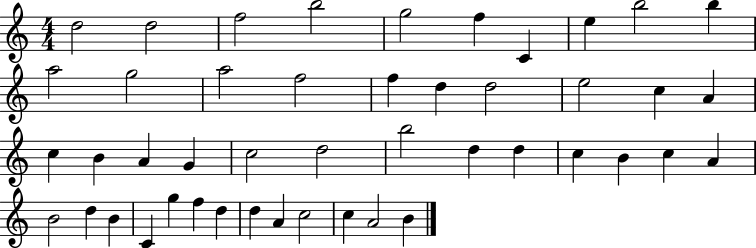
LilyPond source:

{
  \clef treble
  \numericTimeSignature
  \time 4/4
  \key c \major
  d''2 d''2 | f''2 b''2 | g''2 f''4 c'4 | e''4 b''2 b''4 | \break a''2 g''2 | a''2 f''2 | f''4 d''4 d''2 | e''2 c''4 a'4 | \break c''4 b'4 a'4 g'4 | c''2 d''2 | b''2 d''4 d''4 | c''4 b'4 c''4 a'4 | \break b'2 d''4 b'4 | c'4 g''4 f''4 d''4 | d''4 a'4 c''2 | c''4 a'2 b'4 | \break \bar "|."
}